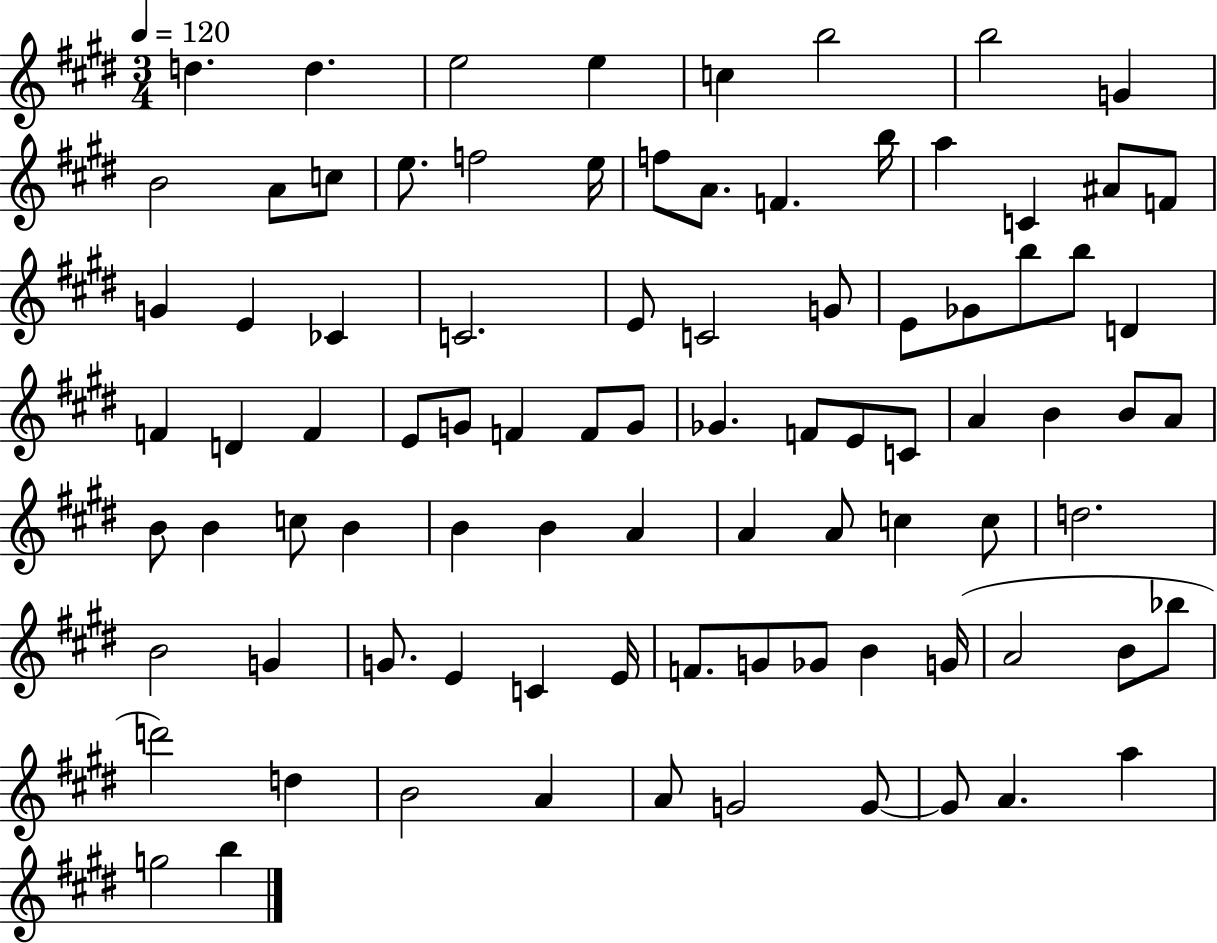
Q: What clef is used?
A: treble